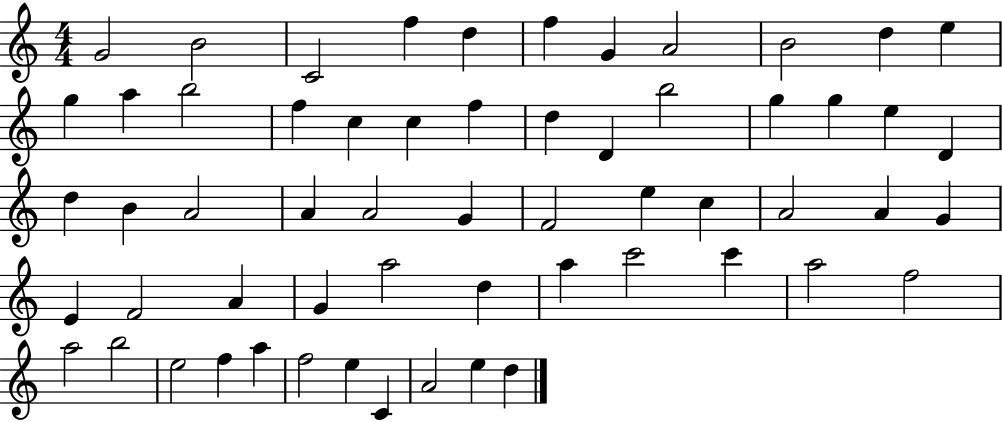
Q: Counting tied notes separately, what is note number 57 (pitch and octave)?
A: A4